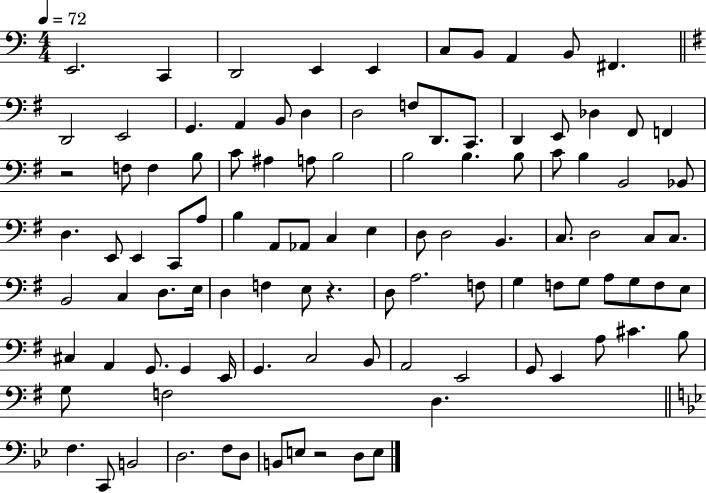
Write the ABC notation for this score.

X:1
T:
M:4/4
L:1/8
Q:1/4=72
K:C clef=bass
E,,6 C,,2 | D,,4 E,,2 E,,2 | C, B,, A,,2 B,, ^F,,3 ||
K:G clef=bass
D,,4 E,,4 | G,,3 A,,2 B,, D,2 | D,4 =F, D,,3/2 C,,3/2 | D,,2 E,, _D,2 F,, =F,,2 |
z4 =F, =F,2 B, | C ^A,2 =A, B,4 | B,4 B,3 B, | C B,2 B,,4 _B,, |
D,3 E,, E,,2 C,, A, | B,2 A,, _A,, C,2 E,2 | D, D,4 B,,3 | C,3/2 D,4 C, C,3/2 |
B,,4 C,2 D,3/2 E,/2 | D,2 =F,2 E, z3 | D, A,6 =F, | G,2 =F, G, A, G, =F, E, |
^C,2 A,,2 G,,3/2 G,,2 E,,/2 | G,,3 C,4 B,, | A,,4 E,,4 | G,, E,,2 A, ^C3 B, |
G, =F,4 D,3 ||
K:Gm clef=bass
F,3 C,, =B,,4 | D,6 F, D, | =B,, =E, z4 D, =E, |]